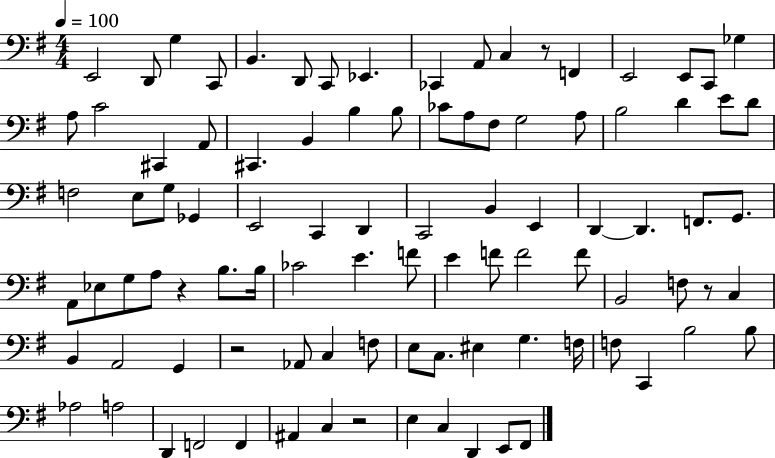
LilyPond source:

{
  \clef bass
  \numericTimeSignature
  \time 4/4
  \key g \major
  \tempo 4 = 100
  e,2 d,8 g4 c,8 | b,4. d,8 c,8 ees,4. | ces,4 a,8 c4 r8 f,4 | e,2 e,8 c,8 ges4 | \break a8 c'2 cis,4 a,8 | cis,4. b,4 b4 b8 | ces'8 a8 fis8 g2 a8 | b2 d'4 e'8 d'8 | \break f2 e8 g8 ges,4 | e,2 c,4 d,4 | c,2 b,4 e,4 | d,4~ d,4. f,8. g,8. | \break a,8 ees8 g8 a8 r4 b8. b16 | ces'2 e'4. f'8 | e'4 f'8 f'2 f'8 | b,2 f8 r8 c4 | \break b,4 a,2 g,4 | r2 aes,8 c4 f8 | e8 c8. eis4 g4. f16 | f8 c,4 b2 b8 | \break aes2 a2 | d,4 f,2 f,4 | ais,4 c4 r2 | e4 c4 d,4 e,8 fis,8 | \break \bar "|."
}